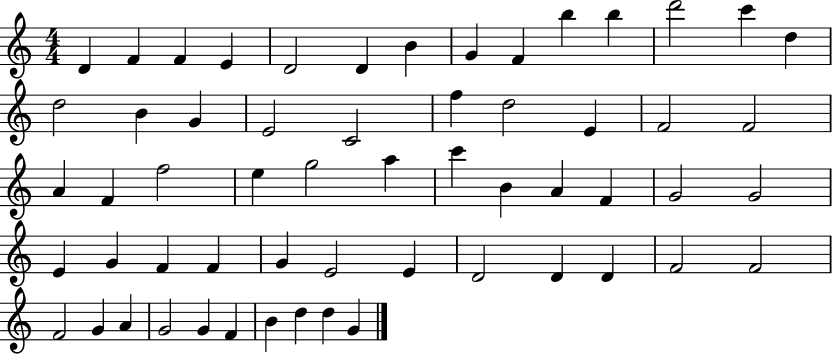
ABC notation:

X:1
T:
M:4/4
L:1/8
K:C
D2 F2 F2 E2 | D4 D2 B2 | G2 F2 b2 b2 | d'4 c'2 d2 |
d4 B2 G2 | E4 C4 | f2 d4 E2 | F4 F4 |
A2 F2 f4 | e2 g4 a2 | c'2 B2 A2 F2 | G4 G4 |
E2 G2 F2 F2 | G2 E4 E2 | D4 D2 D2 | F4 F4 |
F4 G2 A2 | G4 G2 F2 | B2 d2 d2 G2 |]